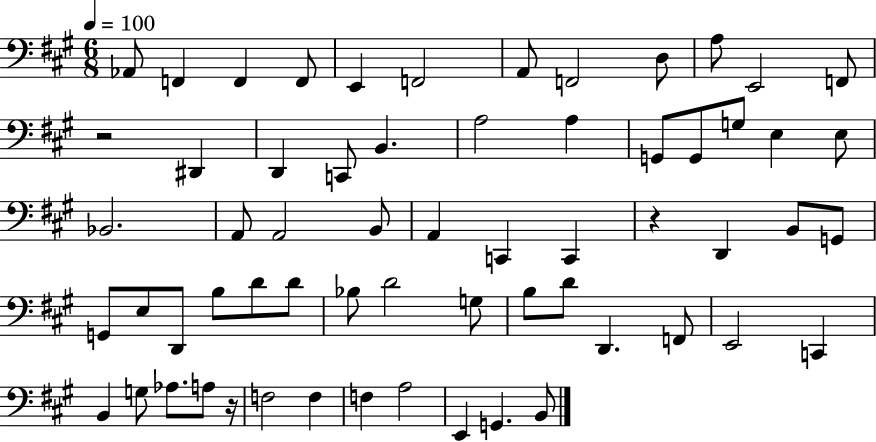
X:1
T:
M:6/8
L:1/8
Q:1/4=100
K:A clef=bass
_A,, =F,,2 =F,,2 =F,, | E,,2 =F,,4 | A,, =F,,4 D, | A, E,,4 =F,, |
z4 ^D,,2 | D,,2 =C,, B,,3 | A,4 A,2 | =G,, =G,, =G, E,2 E, |
_B,,6 | A,, A,,4 B,, | A,,2 =C,,2 =C,,2 | z2 D,,2 B,, =G,, |
=G,, E, D,, B, D D | _B, D4 =G, | B, D D,,3 =F,, | E,,4 =C,,2 |
B,,2 =G, _A,3/2 =A, z/2 | =F,4 =F,2 | =F,2 A,4 | E,,2 =G,,3 B,, |]